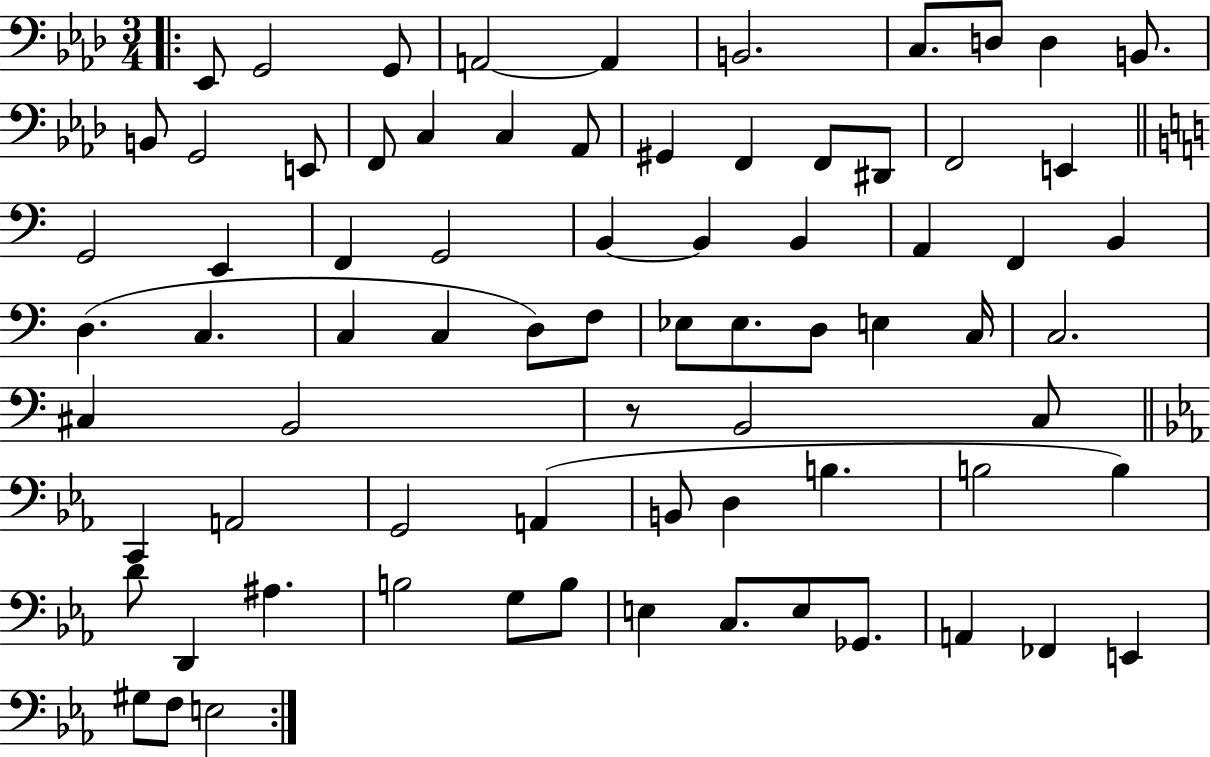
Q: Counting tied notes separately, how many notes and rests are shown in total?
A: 75